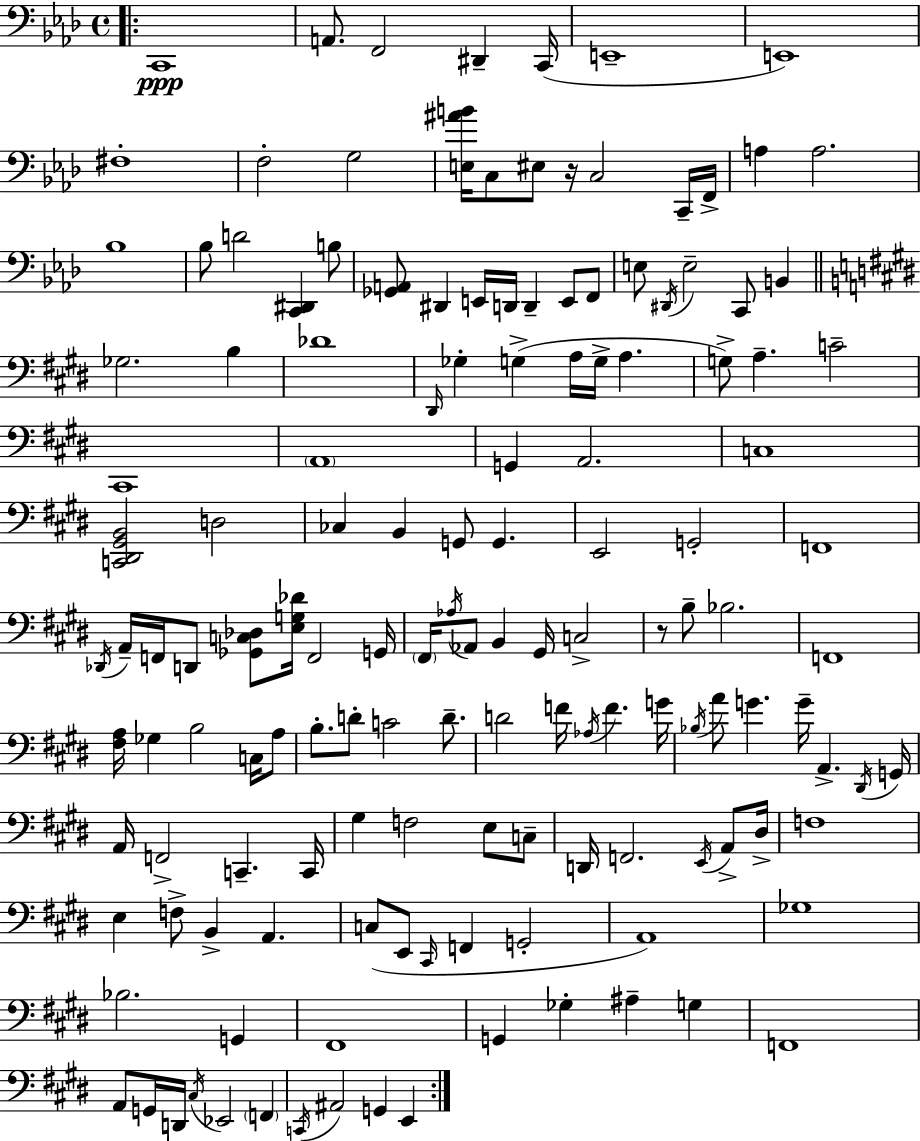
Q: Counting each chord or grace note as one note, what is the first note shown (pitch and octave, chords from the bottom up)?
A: C2